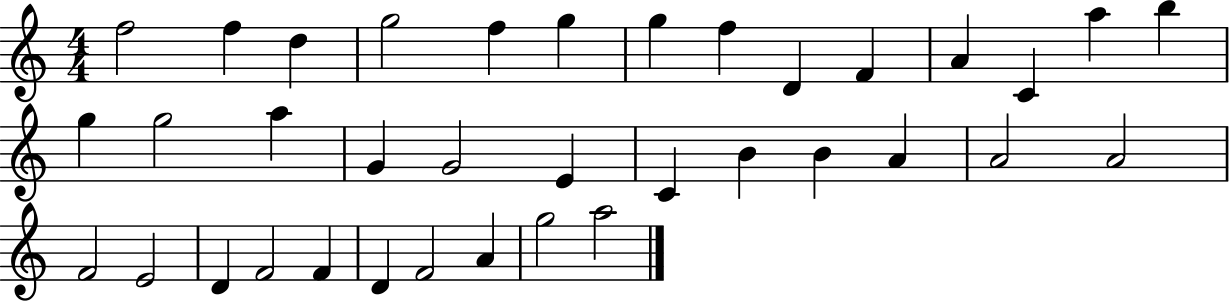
{
  \clef treble
  \numericTimeSignature
  \time 4/4
  \key c \major
  f''2 f''4 d''4 | g''2 f''4 g''4 | g''4 f''4 d'4 f'4 | a'4 c'4 a''4 b''4 | \break g''4 g''2 a''4 | g'4 g'2 e'4 | c'4 b'4 b'4 a'4 | a'2 a'2 | \break f'2 e'2 | d'4 f'2 f'4 | d'4 f'2 a'4 | g''2 a''2 | \break \bar "|."
}